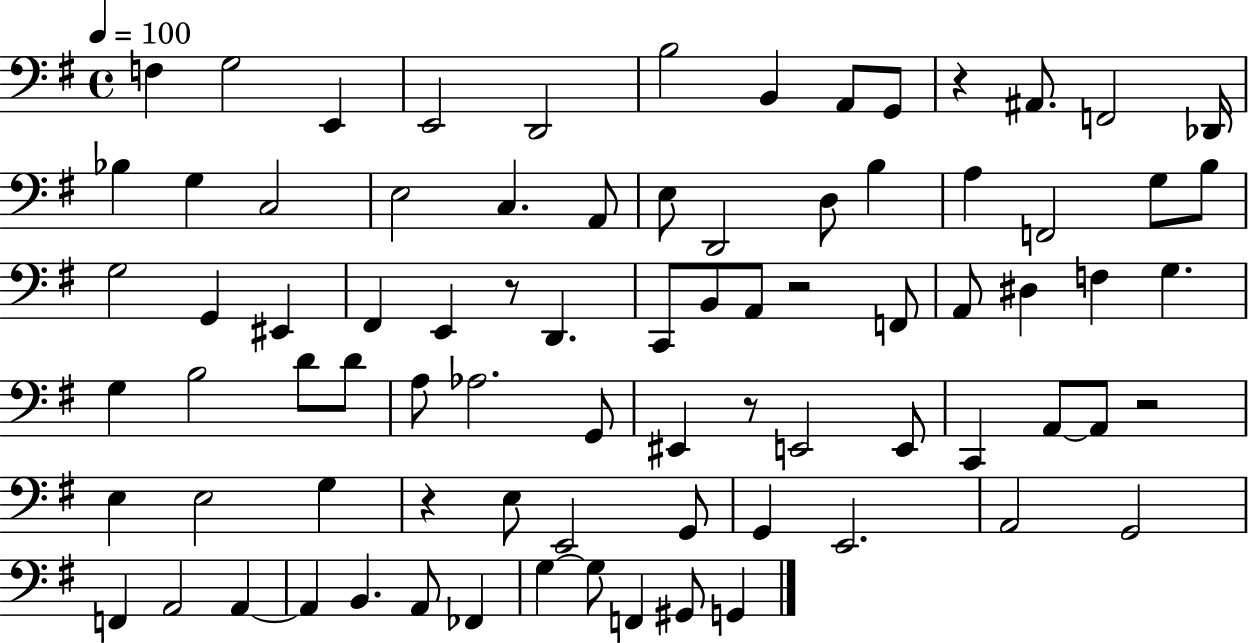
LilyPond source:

{
  \clef bass
  \time 4/4
  \defaultTimeSignature
  \key g \major
  \tempo 4 = 100
  f4 g2 e,4 | e,2 d,2 | b2 b,4 a,8 g,8 | r4 ais,8. f,2 des,16 | \break bes4 g4 c2 | e2 c4. a,8 | e8 d,2 d8 b4 | a4 f,2 g8 b8 | \break g2 g,4 eis,4 | fis,4 e,4 r8 d,4. | c,8 b,8 a,8 r2 f,8 | a,8 dis4 f4 g4. | \break g4 b2 d'8 d'8 | a8 aes2. g,8 | eis,4 r8 e,2 e,8 | c,4 a,8~ a,8 r2 | \break e4 e2 g4 | r4 e8 e,2 g,8 | g,4 e,2. | a,2 g,2 | \break f,4 a,2 a,4~ | a,4 b,4. a,8 fes,4 | g4~ g8 f,4 gis,8 g,4 | \bar "|."
}